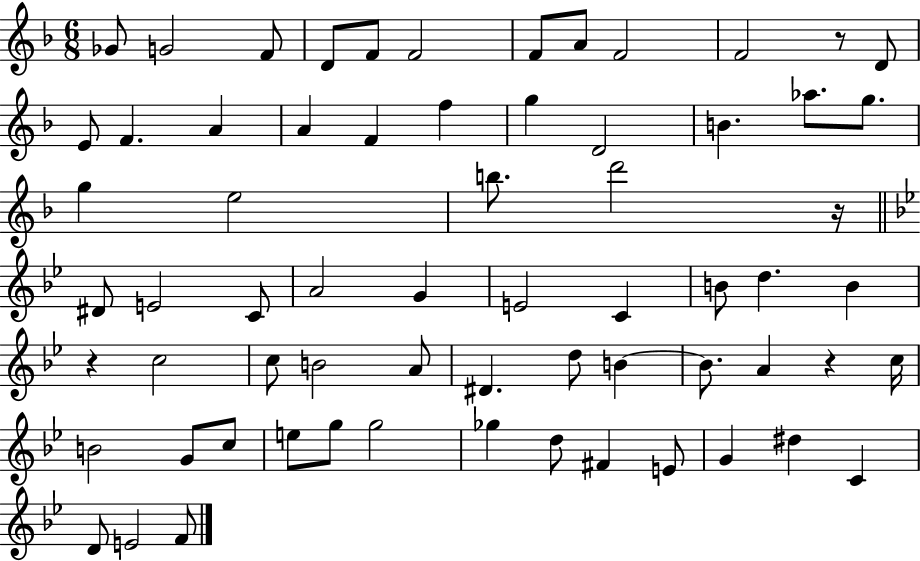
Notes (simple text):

Gb4/e G4/h F4/e D4/e F4/e F4/h F4/e A4/e F4/h F4/h R/e D4/e E4/e F4/q. A4/q A4/q F4/q F5/q G5/q D4/h B4/q. Ab5/e. G5/e. G5/q E5/h B5/e. D6/h R/s D#4/e E4/h C4/e A4/h G4/q E4/h C4/q B4/e D5/q. B4/q R/q C5/h C5/e B4/h A4/e D#4/q. D5/e B4/q B4/e. A4/q R/q C5/s B4/h G4/e C5/e E5/e G5/e G5/h Gb5/q D5/e F#4/q E4/e G4/q D#5/q C4/q D4/e E4/h F4/e